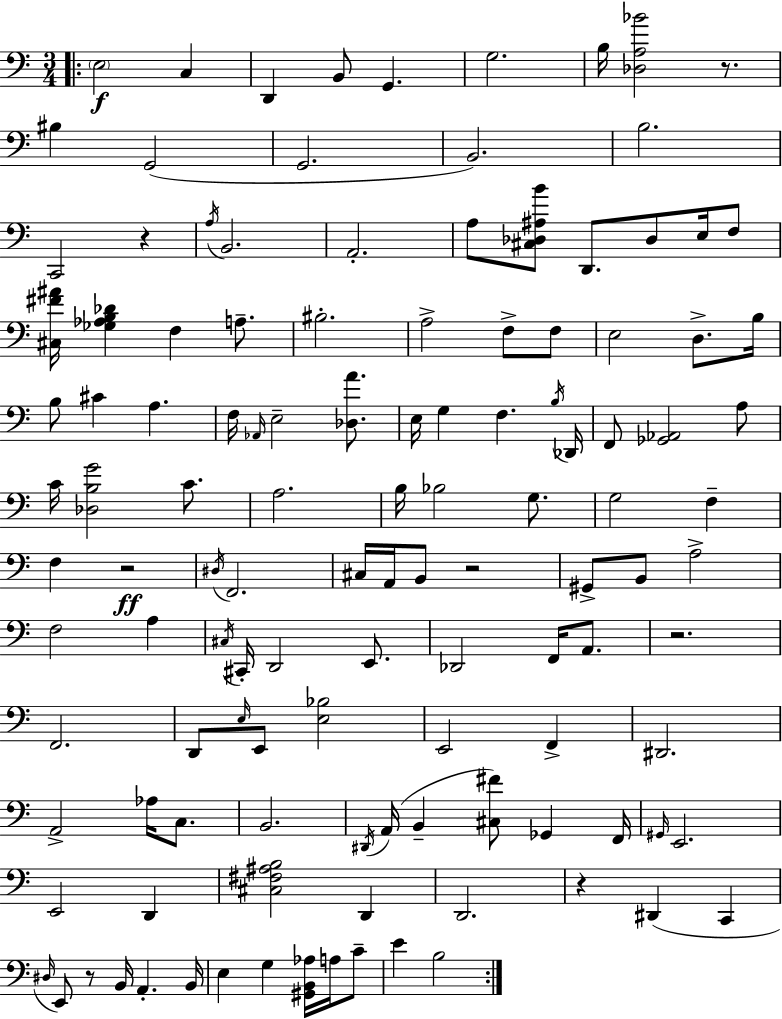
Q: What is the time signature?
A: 3/4